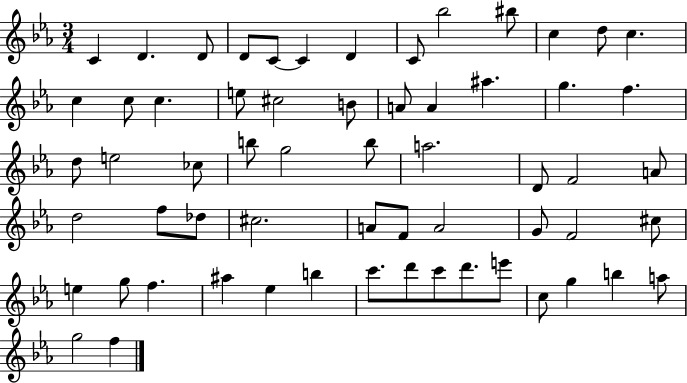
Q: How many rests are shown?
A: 0